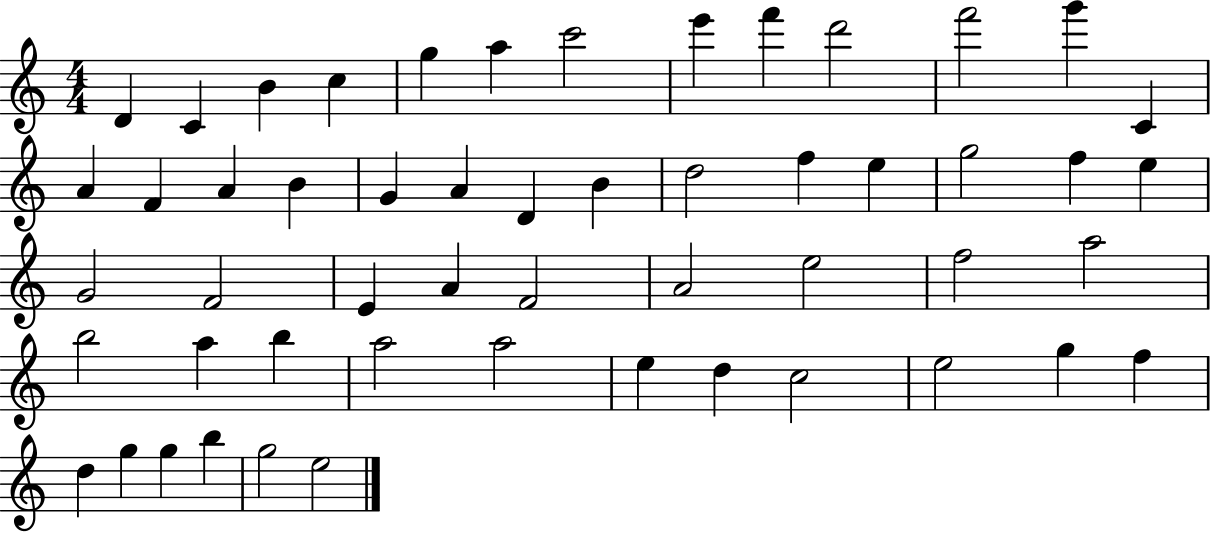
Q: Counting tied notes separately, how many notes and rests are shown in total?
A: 53